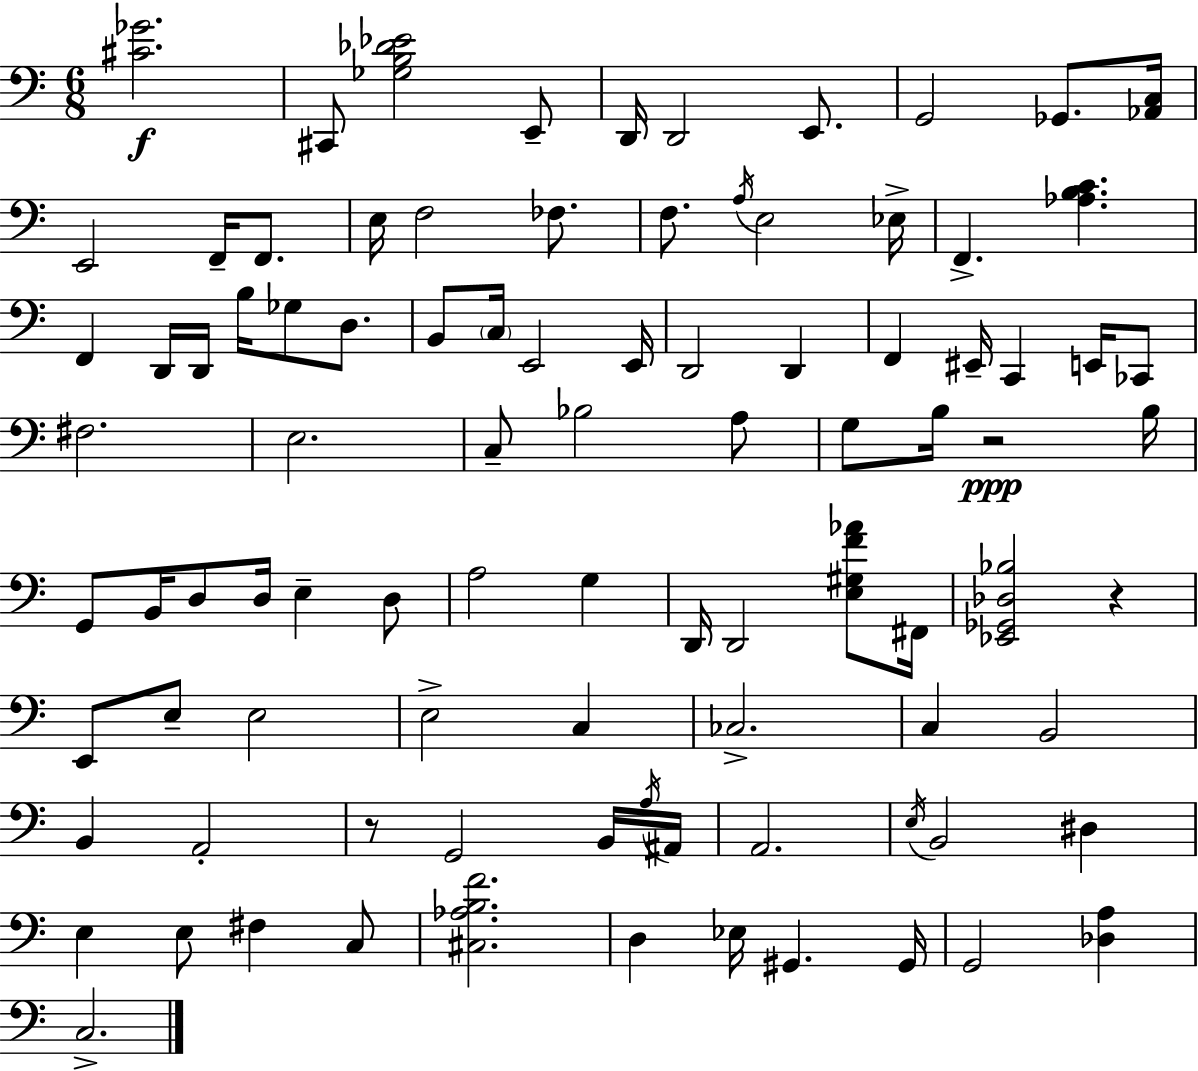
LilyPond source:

{
  \clef bass
  \numericTimeSignature
  \time 6/8
  \key a \minor
  <cis' ges'>2.\f | cis,8 <ges b des' ees'>2 e,8-- | d,16 d,2 e,8. | g,2 ges,8. <aes, c>16 | \break e,2 f,16-- f,8. | e16 f2 fes8. | f8. \acciaccatura { a16 } e2 ees16-> | f,4.-> <aes b c'>4. | \break f,4 d,16 d,16 b16 ges8 d8. | b,8 \parenthesize c16 e,2 e,16 | d,2 d,4 | f,4 eis,16-- c,4 e,16 ces,8 | \break fis2. | e2. | c8-- bes2 a8 | g8 b16 r2\ppp b16 | \break g,8 b,16 d8 d16 e4-- d8 | a2 g4 | d,16 d,2 <e gis f' aes'>8 fis,16 | <ees, ges, des bes>2 r4 | \break e,8 e8-- e2 | e2-> c4 | ces2.-> | c4 b,2 | \break b,4 a,2-. | r8 g,2 b,16 \acciaccatura { a16 } ais,16 | a,2. | \acciaccatura { e16 } b,2 dis4 | \break e4 e8 fis4 c8 | <cis aes b f'>2. | d4 ees16 gis,4. gis,16 | g,2 <des a>4 | \break c2.-> | \bar "|."
}